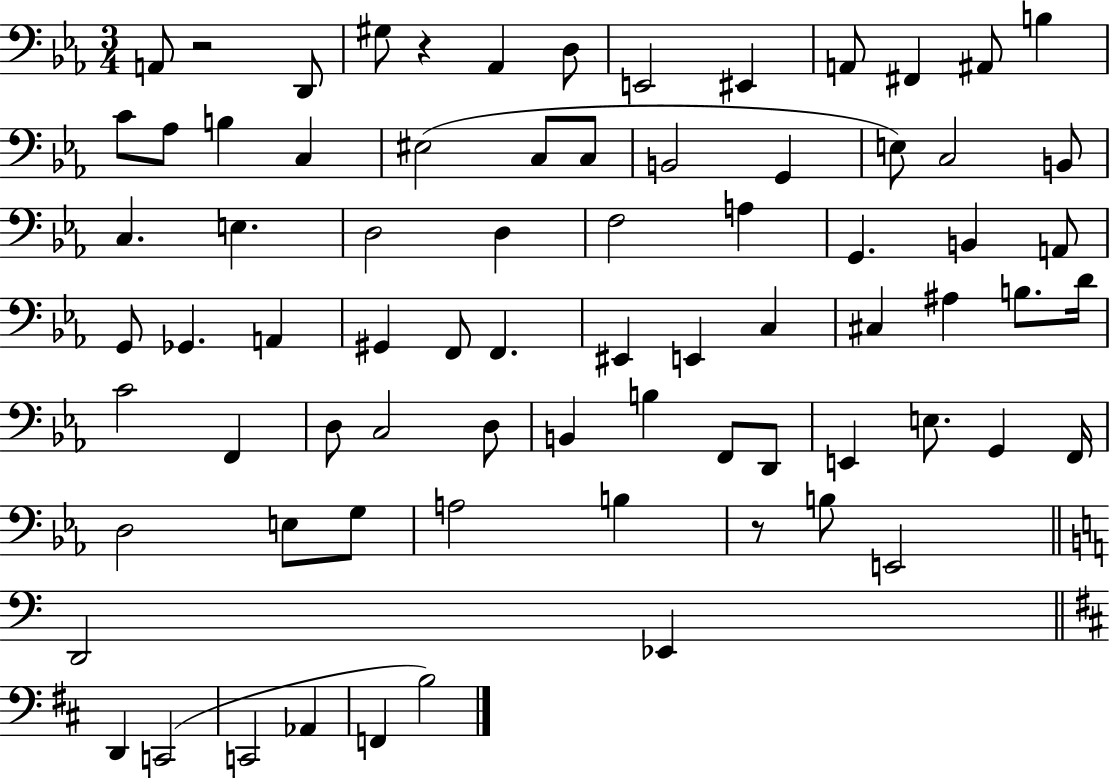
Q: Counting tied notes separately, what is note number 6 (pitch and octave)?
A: E2